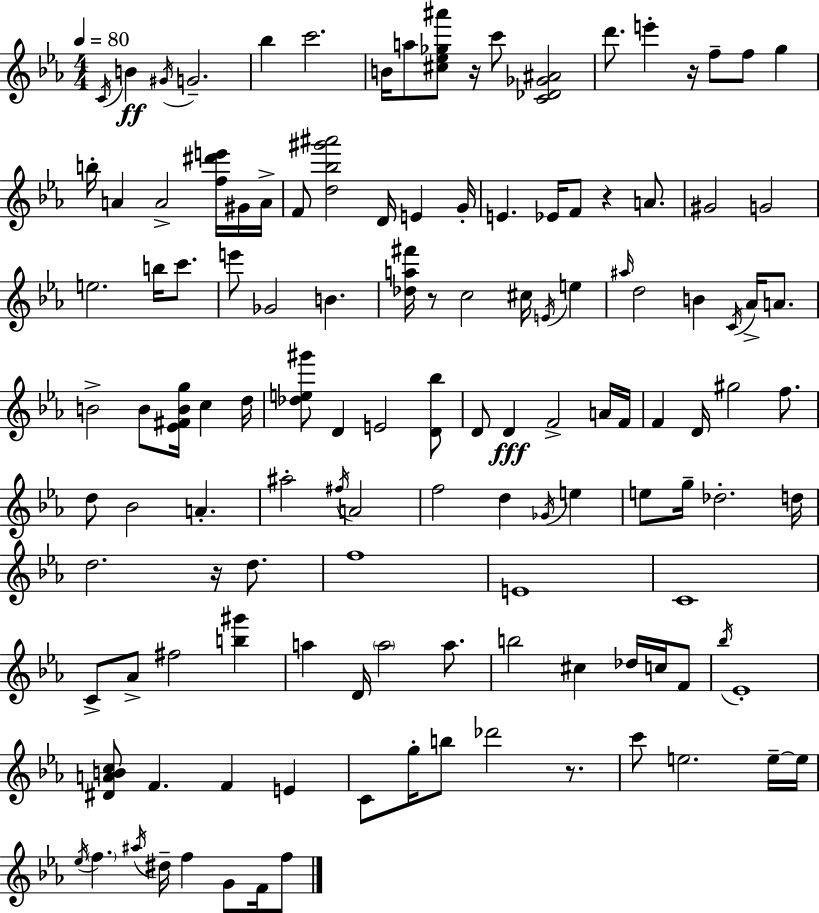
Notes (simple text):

{C4/s} B4/q {G#4/s} G4/h. Bb5/q C6/h. B4/s A5/e [C#5,Eb5,Gb5,A#6]/e R/s C6/e [C4,Db4,Gb4,A#4]/h D6/e. E6/q R/s F5/e F5/e G5/q B5/s A4/q A4/h [F5,D#6,E6]/s G#4/s A4/s F4/e [D5,Bb5,G#6,A#6]/h D4/s E4/q G4/s E4/q. Eb4/s F4/e R/q A4/e. G#4/h G4/h E5/h. B5/s C6/e. E6/e Gb4/h B4/q. [Db5,A5,F#6]/s R/e C5/h C#5/s {E4/s} E5/q {A#5/s} D5/h B4/q {C4/s} Ab4/s A4/e. B4/h B4/e [Eb4,F#4,B4,G5]/s C5/q D5/s [Db5,E5,G#6]/e D4/q E4/h [D4,Bb5]/e D4/e D4/q F4/h A4/s F4/s F4/q D4/s G#5/h F5/e. D5/e Bb4/h A4/q. A#5/h {F#5/s} A4/h F5/h D5/q {Gb4/s} E5/q E5/e G5/s Db5/h. D5/s D5/h. R/s D5/e. F5/w E4/w C4/w C4/e Ab4/e F#5/h [B5,G#6]/q A5/q D4/s A5/h A5/e. B5/h C#5/q Db5/s C5/s F4/e {Bb5/s} Eb4/w [D#4,A4,B4,C5]/e F4/q. F4/q E4/q C4/e G5/s B5/e Db6/h R/e. C6/e E5/h. E5/s E5/s {Eb5/s} F5/q. {A#5/s} D#5/s F5/q G4/e F4/s F5/e